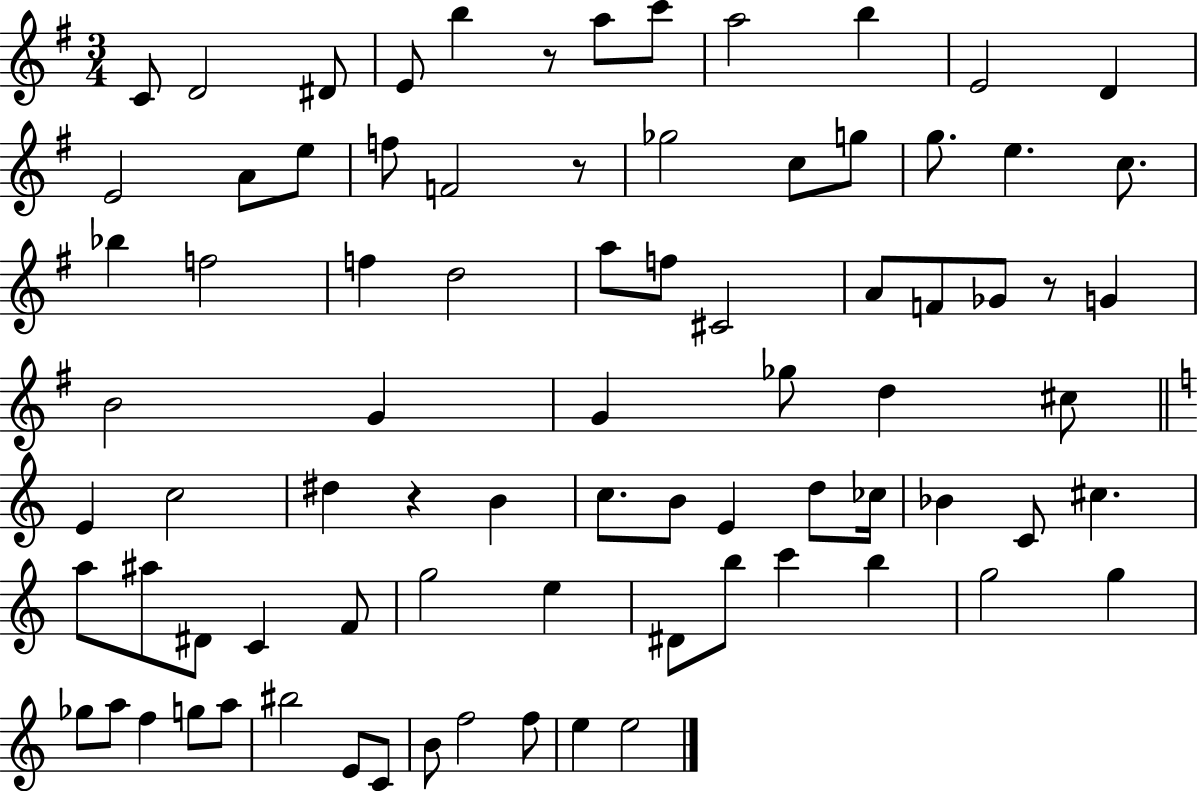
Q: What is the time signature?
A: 3/4